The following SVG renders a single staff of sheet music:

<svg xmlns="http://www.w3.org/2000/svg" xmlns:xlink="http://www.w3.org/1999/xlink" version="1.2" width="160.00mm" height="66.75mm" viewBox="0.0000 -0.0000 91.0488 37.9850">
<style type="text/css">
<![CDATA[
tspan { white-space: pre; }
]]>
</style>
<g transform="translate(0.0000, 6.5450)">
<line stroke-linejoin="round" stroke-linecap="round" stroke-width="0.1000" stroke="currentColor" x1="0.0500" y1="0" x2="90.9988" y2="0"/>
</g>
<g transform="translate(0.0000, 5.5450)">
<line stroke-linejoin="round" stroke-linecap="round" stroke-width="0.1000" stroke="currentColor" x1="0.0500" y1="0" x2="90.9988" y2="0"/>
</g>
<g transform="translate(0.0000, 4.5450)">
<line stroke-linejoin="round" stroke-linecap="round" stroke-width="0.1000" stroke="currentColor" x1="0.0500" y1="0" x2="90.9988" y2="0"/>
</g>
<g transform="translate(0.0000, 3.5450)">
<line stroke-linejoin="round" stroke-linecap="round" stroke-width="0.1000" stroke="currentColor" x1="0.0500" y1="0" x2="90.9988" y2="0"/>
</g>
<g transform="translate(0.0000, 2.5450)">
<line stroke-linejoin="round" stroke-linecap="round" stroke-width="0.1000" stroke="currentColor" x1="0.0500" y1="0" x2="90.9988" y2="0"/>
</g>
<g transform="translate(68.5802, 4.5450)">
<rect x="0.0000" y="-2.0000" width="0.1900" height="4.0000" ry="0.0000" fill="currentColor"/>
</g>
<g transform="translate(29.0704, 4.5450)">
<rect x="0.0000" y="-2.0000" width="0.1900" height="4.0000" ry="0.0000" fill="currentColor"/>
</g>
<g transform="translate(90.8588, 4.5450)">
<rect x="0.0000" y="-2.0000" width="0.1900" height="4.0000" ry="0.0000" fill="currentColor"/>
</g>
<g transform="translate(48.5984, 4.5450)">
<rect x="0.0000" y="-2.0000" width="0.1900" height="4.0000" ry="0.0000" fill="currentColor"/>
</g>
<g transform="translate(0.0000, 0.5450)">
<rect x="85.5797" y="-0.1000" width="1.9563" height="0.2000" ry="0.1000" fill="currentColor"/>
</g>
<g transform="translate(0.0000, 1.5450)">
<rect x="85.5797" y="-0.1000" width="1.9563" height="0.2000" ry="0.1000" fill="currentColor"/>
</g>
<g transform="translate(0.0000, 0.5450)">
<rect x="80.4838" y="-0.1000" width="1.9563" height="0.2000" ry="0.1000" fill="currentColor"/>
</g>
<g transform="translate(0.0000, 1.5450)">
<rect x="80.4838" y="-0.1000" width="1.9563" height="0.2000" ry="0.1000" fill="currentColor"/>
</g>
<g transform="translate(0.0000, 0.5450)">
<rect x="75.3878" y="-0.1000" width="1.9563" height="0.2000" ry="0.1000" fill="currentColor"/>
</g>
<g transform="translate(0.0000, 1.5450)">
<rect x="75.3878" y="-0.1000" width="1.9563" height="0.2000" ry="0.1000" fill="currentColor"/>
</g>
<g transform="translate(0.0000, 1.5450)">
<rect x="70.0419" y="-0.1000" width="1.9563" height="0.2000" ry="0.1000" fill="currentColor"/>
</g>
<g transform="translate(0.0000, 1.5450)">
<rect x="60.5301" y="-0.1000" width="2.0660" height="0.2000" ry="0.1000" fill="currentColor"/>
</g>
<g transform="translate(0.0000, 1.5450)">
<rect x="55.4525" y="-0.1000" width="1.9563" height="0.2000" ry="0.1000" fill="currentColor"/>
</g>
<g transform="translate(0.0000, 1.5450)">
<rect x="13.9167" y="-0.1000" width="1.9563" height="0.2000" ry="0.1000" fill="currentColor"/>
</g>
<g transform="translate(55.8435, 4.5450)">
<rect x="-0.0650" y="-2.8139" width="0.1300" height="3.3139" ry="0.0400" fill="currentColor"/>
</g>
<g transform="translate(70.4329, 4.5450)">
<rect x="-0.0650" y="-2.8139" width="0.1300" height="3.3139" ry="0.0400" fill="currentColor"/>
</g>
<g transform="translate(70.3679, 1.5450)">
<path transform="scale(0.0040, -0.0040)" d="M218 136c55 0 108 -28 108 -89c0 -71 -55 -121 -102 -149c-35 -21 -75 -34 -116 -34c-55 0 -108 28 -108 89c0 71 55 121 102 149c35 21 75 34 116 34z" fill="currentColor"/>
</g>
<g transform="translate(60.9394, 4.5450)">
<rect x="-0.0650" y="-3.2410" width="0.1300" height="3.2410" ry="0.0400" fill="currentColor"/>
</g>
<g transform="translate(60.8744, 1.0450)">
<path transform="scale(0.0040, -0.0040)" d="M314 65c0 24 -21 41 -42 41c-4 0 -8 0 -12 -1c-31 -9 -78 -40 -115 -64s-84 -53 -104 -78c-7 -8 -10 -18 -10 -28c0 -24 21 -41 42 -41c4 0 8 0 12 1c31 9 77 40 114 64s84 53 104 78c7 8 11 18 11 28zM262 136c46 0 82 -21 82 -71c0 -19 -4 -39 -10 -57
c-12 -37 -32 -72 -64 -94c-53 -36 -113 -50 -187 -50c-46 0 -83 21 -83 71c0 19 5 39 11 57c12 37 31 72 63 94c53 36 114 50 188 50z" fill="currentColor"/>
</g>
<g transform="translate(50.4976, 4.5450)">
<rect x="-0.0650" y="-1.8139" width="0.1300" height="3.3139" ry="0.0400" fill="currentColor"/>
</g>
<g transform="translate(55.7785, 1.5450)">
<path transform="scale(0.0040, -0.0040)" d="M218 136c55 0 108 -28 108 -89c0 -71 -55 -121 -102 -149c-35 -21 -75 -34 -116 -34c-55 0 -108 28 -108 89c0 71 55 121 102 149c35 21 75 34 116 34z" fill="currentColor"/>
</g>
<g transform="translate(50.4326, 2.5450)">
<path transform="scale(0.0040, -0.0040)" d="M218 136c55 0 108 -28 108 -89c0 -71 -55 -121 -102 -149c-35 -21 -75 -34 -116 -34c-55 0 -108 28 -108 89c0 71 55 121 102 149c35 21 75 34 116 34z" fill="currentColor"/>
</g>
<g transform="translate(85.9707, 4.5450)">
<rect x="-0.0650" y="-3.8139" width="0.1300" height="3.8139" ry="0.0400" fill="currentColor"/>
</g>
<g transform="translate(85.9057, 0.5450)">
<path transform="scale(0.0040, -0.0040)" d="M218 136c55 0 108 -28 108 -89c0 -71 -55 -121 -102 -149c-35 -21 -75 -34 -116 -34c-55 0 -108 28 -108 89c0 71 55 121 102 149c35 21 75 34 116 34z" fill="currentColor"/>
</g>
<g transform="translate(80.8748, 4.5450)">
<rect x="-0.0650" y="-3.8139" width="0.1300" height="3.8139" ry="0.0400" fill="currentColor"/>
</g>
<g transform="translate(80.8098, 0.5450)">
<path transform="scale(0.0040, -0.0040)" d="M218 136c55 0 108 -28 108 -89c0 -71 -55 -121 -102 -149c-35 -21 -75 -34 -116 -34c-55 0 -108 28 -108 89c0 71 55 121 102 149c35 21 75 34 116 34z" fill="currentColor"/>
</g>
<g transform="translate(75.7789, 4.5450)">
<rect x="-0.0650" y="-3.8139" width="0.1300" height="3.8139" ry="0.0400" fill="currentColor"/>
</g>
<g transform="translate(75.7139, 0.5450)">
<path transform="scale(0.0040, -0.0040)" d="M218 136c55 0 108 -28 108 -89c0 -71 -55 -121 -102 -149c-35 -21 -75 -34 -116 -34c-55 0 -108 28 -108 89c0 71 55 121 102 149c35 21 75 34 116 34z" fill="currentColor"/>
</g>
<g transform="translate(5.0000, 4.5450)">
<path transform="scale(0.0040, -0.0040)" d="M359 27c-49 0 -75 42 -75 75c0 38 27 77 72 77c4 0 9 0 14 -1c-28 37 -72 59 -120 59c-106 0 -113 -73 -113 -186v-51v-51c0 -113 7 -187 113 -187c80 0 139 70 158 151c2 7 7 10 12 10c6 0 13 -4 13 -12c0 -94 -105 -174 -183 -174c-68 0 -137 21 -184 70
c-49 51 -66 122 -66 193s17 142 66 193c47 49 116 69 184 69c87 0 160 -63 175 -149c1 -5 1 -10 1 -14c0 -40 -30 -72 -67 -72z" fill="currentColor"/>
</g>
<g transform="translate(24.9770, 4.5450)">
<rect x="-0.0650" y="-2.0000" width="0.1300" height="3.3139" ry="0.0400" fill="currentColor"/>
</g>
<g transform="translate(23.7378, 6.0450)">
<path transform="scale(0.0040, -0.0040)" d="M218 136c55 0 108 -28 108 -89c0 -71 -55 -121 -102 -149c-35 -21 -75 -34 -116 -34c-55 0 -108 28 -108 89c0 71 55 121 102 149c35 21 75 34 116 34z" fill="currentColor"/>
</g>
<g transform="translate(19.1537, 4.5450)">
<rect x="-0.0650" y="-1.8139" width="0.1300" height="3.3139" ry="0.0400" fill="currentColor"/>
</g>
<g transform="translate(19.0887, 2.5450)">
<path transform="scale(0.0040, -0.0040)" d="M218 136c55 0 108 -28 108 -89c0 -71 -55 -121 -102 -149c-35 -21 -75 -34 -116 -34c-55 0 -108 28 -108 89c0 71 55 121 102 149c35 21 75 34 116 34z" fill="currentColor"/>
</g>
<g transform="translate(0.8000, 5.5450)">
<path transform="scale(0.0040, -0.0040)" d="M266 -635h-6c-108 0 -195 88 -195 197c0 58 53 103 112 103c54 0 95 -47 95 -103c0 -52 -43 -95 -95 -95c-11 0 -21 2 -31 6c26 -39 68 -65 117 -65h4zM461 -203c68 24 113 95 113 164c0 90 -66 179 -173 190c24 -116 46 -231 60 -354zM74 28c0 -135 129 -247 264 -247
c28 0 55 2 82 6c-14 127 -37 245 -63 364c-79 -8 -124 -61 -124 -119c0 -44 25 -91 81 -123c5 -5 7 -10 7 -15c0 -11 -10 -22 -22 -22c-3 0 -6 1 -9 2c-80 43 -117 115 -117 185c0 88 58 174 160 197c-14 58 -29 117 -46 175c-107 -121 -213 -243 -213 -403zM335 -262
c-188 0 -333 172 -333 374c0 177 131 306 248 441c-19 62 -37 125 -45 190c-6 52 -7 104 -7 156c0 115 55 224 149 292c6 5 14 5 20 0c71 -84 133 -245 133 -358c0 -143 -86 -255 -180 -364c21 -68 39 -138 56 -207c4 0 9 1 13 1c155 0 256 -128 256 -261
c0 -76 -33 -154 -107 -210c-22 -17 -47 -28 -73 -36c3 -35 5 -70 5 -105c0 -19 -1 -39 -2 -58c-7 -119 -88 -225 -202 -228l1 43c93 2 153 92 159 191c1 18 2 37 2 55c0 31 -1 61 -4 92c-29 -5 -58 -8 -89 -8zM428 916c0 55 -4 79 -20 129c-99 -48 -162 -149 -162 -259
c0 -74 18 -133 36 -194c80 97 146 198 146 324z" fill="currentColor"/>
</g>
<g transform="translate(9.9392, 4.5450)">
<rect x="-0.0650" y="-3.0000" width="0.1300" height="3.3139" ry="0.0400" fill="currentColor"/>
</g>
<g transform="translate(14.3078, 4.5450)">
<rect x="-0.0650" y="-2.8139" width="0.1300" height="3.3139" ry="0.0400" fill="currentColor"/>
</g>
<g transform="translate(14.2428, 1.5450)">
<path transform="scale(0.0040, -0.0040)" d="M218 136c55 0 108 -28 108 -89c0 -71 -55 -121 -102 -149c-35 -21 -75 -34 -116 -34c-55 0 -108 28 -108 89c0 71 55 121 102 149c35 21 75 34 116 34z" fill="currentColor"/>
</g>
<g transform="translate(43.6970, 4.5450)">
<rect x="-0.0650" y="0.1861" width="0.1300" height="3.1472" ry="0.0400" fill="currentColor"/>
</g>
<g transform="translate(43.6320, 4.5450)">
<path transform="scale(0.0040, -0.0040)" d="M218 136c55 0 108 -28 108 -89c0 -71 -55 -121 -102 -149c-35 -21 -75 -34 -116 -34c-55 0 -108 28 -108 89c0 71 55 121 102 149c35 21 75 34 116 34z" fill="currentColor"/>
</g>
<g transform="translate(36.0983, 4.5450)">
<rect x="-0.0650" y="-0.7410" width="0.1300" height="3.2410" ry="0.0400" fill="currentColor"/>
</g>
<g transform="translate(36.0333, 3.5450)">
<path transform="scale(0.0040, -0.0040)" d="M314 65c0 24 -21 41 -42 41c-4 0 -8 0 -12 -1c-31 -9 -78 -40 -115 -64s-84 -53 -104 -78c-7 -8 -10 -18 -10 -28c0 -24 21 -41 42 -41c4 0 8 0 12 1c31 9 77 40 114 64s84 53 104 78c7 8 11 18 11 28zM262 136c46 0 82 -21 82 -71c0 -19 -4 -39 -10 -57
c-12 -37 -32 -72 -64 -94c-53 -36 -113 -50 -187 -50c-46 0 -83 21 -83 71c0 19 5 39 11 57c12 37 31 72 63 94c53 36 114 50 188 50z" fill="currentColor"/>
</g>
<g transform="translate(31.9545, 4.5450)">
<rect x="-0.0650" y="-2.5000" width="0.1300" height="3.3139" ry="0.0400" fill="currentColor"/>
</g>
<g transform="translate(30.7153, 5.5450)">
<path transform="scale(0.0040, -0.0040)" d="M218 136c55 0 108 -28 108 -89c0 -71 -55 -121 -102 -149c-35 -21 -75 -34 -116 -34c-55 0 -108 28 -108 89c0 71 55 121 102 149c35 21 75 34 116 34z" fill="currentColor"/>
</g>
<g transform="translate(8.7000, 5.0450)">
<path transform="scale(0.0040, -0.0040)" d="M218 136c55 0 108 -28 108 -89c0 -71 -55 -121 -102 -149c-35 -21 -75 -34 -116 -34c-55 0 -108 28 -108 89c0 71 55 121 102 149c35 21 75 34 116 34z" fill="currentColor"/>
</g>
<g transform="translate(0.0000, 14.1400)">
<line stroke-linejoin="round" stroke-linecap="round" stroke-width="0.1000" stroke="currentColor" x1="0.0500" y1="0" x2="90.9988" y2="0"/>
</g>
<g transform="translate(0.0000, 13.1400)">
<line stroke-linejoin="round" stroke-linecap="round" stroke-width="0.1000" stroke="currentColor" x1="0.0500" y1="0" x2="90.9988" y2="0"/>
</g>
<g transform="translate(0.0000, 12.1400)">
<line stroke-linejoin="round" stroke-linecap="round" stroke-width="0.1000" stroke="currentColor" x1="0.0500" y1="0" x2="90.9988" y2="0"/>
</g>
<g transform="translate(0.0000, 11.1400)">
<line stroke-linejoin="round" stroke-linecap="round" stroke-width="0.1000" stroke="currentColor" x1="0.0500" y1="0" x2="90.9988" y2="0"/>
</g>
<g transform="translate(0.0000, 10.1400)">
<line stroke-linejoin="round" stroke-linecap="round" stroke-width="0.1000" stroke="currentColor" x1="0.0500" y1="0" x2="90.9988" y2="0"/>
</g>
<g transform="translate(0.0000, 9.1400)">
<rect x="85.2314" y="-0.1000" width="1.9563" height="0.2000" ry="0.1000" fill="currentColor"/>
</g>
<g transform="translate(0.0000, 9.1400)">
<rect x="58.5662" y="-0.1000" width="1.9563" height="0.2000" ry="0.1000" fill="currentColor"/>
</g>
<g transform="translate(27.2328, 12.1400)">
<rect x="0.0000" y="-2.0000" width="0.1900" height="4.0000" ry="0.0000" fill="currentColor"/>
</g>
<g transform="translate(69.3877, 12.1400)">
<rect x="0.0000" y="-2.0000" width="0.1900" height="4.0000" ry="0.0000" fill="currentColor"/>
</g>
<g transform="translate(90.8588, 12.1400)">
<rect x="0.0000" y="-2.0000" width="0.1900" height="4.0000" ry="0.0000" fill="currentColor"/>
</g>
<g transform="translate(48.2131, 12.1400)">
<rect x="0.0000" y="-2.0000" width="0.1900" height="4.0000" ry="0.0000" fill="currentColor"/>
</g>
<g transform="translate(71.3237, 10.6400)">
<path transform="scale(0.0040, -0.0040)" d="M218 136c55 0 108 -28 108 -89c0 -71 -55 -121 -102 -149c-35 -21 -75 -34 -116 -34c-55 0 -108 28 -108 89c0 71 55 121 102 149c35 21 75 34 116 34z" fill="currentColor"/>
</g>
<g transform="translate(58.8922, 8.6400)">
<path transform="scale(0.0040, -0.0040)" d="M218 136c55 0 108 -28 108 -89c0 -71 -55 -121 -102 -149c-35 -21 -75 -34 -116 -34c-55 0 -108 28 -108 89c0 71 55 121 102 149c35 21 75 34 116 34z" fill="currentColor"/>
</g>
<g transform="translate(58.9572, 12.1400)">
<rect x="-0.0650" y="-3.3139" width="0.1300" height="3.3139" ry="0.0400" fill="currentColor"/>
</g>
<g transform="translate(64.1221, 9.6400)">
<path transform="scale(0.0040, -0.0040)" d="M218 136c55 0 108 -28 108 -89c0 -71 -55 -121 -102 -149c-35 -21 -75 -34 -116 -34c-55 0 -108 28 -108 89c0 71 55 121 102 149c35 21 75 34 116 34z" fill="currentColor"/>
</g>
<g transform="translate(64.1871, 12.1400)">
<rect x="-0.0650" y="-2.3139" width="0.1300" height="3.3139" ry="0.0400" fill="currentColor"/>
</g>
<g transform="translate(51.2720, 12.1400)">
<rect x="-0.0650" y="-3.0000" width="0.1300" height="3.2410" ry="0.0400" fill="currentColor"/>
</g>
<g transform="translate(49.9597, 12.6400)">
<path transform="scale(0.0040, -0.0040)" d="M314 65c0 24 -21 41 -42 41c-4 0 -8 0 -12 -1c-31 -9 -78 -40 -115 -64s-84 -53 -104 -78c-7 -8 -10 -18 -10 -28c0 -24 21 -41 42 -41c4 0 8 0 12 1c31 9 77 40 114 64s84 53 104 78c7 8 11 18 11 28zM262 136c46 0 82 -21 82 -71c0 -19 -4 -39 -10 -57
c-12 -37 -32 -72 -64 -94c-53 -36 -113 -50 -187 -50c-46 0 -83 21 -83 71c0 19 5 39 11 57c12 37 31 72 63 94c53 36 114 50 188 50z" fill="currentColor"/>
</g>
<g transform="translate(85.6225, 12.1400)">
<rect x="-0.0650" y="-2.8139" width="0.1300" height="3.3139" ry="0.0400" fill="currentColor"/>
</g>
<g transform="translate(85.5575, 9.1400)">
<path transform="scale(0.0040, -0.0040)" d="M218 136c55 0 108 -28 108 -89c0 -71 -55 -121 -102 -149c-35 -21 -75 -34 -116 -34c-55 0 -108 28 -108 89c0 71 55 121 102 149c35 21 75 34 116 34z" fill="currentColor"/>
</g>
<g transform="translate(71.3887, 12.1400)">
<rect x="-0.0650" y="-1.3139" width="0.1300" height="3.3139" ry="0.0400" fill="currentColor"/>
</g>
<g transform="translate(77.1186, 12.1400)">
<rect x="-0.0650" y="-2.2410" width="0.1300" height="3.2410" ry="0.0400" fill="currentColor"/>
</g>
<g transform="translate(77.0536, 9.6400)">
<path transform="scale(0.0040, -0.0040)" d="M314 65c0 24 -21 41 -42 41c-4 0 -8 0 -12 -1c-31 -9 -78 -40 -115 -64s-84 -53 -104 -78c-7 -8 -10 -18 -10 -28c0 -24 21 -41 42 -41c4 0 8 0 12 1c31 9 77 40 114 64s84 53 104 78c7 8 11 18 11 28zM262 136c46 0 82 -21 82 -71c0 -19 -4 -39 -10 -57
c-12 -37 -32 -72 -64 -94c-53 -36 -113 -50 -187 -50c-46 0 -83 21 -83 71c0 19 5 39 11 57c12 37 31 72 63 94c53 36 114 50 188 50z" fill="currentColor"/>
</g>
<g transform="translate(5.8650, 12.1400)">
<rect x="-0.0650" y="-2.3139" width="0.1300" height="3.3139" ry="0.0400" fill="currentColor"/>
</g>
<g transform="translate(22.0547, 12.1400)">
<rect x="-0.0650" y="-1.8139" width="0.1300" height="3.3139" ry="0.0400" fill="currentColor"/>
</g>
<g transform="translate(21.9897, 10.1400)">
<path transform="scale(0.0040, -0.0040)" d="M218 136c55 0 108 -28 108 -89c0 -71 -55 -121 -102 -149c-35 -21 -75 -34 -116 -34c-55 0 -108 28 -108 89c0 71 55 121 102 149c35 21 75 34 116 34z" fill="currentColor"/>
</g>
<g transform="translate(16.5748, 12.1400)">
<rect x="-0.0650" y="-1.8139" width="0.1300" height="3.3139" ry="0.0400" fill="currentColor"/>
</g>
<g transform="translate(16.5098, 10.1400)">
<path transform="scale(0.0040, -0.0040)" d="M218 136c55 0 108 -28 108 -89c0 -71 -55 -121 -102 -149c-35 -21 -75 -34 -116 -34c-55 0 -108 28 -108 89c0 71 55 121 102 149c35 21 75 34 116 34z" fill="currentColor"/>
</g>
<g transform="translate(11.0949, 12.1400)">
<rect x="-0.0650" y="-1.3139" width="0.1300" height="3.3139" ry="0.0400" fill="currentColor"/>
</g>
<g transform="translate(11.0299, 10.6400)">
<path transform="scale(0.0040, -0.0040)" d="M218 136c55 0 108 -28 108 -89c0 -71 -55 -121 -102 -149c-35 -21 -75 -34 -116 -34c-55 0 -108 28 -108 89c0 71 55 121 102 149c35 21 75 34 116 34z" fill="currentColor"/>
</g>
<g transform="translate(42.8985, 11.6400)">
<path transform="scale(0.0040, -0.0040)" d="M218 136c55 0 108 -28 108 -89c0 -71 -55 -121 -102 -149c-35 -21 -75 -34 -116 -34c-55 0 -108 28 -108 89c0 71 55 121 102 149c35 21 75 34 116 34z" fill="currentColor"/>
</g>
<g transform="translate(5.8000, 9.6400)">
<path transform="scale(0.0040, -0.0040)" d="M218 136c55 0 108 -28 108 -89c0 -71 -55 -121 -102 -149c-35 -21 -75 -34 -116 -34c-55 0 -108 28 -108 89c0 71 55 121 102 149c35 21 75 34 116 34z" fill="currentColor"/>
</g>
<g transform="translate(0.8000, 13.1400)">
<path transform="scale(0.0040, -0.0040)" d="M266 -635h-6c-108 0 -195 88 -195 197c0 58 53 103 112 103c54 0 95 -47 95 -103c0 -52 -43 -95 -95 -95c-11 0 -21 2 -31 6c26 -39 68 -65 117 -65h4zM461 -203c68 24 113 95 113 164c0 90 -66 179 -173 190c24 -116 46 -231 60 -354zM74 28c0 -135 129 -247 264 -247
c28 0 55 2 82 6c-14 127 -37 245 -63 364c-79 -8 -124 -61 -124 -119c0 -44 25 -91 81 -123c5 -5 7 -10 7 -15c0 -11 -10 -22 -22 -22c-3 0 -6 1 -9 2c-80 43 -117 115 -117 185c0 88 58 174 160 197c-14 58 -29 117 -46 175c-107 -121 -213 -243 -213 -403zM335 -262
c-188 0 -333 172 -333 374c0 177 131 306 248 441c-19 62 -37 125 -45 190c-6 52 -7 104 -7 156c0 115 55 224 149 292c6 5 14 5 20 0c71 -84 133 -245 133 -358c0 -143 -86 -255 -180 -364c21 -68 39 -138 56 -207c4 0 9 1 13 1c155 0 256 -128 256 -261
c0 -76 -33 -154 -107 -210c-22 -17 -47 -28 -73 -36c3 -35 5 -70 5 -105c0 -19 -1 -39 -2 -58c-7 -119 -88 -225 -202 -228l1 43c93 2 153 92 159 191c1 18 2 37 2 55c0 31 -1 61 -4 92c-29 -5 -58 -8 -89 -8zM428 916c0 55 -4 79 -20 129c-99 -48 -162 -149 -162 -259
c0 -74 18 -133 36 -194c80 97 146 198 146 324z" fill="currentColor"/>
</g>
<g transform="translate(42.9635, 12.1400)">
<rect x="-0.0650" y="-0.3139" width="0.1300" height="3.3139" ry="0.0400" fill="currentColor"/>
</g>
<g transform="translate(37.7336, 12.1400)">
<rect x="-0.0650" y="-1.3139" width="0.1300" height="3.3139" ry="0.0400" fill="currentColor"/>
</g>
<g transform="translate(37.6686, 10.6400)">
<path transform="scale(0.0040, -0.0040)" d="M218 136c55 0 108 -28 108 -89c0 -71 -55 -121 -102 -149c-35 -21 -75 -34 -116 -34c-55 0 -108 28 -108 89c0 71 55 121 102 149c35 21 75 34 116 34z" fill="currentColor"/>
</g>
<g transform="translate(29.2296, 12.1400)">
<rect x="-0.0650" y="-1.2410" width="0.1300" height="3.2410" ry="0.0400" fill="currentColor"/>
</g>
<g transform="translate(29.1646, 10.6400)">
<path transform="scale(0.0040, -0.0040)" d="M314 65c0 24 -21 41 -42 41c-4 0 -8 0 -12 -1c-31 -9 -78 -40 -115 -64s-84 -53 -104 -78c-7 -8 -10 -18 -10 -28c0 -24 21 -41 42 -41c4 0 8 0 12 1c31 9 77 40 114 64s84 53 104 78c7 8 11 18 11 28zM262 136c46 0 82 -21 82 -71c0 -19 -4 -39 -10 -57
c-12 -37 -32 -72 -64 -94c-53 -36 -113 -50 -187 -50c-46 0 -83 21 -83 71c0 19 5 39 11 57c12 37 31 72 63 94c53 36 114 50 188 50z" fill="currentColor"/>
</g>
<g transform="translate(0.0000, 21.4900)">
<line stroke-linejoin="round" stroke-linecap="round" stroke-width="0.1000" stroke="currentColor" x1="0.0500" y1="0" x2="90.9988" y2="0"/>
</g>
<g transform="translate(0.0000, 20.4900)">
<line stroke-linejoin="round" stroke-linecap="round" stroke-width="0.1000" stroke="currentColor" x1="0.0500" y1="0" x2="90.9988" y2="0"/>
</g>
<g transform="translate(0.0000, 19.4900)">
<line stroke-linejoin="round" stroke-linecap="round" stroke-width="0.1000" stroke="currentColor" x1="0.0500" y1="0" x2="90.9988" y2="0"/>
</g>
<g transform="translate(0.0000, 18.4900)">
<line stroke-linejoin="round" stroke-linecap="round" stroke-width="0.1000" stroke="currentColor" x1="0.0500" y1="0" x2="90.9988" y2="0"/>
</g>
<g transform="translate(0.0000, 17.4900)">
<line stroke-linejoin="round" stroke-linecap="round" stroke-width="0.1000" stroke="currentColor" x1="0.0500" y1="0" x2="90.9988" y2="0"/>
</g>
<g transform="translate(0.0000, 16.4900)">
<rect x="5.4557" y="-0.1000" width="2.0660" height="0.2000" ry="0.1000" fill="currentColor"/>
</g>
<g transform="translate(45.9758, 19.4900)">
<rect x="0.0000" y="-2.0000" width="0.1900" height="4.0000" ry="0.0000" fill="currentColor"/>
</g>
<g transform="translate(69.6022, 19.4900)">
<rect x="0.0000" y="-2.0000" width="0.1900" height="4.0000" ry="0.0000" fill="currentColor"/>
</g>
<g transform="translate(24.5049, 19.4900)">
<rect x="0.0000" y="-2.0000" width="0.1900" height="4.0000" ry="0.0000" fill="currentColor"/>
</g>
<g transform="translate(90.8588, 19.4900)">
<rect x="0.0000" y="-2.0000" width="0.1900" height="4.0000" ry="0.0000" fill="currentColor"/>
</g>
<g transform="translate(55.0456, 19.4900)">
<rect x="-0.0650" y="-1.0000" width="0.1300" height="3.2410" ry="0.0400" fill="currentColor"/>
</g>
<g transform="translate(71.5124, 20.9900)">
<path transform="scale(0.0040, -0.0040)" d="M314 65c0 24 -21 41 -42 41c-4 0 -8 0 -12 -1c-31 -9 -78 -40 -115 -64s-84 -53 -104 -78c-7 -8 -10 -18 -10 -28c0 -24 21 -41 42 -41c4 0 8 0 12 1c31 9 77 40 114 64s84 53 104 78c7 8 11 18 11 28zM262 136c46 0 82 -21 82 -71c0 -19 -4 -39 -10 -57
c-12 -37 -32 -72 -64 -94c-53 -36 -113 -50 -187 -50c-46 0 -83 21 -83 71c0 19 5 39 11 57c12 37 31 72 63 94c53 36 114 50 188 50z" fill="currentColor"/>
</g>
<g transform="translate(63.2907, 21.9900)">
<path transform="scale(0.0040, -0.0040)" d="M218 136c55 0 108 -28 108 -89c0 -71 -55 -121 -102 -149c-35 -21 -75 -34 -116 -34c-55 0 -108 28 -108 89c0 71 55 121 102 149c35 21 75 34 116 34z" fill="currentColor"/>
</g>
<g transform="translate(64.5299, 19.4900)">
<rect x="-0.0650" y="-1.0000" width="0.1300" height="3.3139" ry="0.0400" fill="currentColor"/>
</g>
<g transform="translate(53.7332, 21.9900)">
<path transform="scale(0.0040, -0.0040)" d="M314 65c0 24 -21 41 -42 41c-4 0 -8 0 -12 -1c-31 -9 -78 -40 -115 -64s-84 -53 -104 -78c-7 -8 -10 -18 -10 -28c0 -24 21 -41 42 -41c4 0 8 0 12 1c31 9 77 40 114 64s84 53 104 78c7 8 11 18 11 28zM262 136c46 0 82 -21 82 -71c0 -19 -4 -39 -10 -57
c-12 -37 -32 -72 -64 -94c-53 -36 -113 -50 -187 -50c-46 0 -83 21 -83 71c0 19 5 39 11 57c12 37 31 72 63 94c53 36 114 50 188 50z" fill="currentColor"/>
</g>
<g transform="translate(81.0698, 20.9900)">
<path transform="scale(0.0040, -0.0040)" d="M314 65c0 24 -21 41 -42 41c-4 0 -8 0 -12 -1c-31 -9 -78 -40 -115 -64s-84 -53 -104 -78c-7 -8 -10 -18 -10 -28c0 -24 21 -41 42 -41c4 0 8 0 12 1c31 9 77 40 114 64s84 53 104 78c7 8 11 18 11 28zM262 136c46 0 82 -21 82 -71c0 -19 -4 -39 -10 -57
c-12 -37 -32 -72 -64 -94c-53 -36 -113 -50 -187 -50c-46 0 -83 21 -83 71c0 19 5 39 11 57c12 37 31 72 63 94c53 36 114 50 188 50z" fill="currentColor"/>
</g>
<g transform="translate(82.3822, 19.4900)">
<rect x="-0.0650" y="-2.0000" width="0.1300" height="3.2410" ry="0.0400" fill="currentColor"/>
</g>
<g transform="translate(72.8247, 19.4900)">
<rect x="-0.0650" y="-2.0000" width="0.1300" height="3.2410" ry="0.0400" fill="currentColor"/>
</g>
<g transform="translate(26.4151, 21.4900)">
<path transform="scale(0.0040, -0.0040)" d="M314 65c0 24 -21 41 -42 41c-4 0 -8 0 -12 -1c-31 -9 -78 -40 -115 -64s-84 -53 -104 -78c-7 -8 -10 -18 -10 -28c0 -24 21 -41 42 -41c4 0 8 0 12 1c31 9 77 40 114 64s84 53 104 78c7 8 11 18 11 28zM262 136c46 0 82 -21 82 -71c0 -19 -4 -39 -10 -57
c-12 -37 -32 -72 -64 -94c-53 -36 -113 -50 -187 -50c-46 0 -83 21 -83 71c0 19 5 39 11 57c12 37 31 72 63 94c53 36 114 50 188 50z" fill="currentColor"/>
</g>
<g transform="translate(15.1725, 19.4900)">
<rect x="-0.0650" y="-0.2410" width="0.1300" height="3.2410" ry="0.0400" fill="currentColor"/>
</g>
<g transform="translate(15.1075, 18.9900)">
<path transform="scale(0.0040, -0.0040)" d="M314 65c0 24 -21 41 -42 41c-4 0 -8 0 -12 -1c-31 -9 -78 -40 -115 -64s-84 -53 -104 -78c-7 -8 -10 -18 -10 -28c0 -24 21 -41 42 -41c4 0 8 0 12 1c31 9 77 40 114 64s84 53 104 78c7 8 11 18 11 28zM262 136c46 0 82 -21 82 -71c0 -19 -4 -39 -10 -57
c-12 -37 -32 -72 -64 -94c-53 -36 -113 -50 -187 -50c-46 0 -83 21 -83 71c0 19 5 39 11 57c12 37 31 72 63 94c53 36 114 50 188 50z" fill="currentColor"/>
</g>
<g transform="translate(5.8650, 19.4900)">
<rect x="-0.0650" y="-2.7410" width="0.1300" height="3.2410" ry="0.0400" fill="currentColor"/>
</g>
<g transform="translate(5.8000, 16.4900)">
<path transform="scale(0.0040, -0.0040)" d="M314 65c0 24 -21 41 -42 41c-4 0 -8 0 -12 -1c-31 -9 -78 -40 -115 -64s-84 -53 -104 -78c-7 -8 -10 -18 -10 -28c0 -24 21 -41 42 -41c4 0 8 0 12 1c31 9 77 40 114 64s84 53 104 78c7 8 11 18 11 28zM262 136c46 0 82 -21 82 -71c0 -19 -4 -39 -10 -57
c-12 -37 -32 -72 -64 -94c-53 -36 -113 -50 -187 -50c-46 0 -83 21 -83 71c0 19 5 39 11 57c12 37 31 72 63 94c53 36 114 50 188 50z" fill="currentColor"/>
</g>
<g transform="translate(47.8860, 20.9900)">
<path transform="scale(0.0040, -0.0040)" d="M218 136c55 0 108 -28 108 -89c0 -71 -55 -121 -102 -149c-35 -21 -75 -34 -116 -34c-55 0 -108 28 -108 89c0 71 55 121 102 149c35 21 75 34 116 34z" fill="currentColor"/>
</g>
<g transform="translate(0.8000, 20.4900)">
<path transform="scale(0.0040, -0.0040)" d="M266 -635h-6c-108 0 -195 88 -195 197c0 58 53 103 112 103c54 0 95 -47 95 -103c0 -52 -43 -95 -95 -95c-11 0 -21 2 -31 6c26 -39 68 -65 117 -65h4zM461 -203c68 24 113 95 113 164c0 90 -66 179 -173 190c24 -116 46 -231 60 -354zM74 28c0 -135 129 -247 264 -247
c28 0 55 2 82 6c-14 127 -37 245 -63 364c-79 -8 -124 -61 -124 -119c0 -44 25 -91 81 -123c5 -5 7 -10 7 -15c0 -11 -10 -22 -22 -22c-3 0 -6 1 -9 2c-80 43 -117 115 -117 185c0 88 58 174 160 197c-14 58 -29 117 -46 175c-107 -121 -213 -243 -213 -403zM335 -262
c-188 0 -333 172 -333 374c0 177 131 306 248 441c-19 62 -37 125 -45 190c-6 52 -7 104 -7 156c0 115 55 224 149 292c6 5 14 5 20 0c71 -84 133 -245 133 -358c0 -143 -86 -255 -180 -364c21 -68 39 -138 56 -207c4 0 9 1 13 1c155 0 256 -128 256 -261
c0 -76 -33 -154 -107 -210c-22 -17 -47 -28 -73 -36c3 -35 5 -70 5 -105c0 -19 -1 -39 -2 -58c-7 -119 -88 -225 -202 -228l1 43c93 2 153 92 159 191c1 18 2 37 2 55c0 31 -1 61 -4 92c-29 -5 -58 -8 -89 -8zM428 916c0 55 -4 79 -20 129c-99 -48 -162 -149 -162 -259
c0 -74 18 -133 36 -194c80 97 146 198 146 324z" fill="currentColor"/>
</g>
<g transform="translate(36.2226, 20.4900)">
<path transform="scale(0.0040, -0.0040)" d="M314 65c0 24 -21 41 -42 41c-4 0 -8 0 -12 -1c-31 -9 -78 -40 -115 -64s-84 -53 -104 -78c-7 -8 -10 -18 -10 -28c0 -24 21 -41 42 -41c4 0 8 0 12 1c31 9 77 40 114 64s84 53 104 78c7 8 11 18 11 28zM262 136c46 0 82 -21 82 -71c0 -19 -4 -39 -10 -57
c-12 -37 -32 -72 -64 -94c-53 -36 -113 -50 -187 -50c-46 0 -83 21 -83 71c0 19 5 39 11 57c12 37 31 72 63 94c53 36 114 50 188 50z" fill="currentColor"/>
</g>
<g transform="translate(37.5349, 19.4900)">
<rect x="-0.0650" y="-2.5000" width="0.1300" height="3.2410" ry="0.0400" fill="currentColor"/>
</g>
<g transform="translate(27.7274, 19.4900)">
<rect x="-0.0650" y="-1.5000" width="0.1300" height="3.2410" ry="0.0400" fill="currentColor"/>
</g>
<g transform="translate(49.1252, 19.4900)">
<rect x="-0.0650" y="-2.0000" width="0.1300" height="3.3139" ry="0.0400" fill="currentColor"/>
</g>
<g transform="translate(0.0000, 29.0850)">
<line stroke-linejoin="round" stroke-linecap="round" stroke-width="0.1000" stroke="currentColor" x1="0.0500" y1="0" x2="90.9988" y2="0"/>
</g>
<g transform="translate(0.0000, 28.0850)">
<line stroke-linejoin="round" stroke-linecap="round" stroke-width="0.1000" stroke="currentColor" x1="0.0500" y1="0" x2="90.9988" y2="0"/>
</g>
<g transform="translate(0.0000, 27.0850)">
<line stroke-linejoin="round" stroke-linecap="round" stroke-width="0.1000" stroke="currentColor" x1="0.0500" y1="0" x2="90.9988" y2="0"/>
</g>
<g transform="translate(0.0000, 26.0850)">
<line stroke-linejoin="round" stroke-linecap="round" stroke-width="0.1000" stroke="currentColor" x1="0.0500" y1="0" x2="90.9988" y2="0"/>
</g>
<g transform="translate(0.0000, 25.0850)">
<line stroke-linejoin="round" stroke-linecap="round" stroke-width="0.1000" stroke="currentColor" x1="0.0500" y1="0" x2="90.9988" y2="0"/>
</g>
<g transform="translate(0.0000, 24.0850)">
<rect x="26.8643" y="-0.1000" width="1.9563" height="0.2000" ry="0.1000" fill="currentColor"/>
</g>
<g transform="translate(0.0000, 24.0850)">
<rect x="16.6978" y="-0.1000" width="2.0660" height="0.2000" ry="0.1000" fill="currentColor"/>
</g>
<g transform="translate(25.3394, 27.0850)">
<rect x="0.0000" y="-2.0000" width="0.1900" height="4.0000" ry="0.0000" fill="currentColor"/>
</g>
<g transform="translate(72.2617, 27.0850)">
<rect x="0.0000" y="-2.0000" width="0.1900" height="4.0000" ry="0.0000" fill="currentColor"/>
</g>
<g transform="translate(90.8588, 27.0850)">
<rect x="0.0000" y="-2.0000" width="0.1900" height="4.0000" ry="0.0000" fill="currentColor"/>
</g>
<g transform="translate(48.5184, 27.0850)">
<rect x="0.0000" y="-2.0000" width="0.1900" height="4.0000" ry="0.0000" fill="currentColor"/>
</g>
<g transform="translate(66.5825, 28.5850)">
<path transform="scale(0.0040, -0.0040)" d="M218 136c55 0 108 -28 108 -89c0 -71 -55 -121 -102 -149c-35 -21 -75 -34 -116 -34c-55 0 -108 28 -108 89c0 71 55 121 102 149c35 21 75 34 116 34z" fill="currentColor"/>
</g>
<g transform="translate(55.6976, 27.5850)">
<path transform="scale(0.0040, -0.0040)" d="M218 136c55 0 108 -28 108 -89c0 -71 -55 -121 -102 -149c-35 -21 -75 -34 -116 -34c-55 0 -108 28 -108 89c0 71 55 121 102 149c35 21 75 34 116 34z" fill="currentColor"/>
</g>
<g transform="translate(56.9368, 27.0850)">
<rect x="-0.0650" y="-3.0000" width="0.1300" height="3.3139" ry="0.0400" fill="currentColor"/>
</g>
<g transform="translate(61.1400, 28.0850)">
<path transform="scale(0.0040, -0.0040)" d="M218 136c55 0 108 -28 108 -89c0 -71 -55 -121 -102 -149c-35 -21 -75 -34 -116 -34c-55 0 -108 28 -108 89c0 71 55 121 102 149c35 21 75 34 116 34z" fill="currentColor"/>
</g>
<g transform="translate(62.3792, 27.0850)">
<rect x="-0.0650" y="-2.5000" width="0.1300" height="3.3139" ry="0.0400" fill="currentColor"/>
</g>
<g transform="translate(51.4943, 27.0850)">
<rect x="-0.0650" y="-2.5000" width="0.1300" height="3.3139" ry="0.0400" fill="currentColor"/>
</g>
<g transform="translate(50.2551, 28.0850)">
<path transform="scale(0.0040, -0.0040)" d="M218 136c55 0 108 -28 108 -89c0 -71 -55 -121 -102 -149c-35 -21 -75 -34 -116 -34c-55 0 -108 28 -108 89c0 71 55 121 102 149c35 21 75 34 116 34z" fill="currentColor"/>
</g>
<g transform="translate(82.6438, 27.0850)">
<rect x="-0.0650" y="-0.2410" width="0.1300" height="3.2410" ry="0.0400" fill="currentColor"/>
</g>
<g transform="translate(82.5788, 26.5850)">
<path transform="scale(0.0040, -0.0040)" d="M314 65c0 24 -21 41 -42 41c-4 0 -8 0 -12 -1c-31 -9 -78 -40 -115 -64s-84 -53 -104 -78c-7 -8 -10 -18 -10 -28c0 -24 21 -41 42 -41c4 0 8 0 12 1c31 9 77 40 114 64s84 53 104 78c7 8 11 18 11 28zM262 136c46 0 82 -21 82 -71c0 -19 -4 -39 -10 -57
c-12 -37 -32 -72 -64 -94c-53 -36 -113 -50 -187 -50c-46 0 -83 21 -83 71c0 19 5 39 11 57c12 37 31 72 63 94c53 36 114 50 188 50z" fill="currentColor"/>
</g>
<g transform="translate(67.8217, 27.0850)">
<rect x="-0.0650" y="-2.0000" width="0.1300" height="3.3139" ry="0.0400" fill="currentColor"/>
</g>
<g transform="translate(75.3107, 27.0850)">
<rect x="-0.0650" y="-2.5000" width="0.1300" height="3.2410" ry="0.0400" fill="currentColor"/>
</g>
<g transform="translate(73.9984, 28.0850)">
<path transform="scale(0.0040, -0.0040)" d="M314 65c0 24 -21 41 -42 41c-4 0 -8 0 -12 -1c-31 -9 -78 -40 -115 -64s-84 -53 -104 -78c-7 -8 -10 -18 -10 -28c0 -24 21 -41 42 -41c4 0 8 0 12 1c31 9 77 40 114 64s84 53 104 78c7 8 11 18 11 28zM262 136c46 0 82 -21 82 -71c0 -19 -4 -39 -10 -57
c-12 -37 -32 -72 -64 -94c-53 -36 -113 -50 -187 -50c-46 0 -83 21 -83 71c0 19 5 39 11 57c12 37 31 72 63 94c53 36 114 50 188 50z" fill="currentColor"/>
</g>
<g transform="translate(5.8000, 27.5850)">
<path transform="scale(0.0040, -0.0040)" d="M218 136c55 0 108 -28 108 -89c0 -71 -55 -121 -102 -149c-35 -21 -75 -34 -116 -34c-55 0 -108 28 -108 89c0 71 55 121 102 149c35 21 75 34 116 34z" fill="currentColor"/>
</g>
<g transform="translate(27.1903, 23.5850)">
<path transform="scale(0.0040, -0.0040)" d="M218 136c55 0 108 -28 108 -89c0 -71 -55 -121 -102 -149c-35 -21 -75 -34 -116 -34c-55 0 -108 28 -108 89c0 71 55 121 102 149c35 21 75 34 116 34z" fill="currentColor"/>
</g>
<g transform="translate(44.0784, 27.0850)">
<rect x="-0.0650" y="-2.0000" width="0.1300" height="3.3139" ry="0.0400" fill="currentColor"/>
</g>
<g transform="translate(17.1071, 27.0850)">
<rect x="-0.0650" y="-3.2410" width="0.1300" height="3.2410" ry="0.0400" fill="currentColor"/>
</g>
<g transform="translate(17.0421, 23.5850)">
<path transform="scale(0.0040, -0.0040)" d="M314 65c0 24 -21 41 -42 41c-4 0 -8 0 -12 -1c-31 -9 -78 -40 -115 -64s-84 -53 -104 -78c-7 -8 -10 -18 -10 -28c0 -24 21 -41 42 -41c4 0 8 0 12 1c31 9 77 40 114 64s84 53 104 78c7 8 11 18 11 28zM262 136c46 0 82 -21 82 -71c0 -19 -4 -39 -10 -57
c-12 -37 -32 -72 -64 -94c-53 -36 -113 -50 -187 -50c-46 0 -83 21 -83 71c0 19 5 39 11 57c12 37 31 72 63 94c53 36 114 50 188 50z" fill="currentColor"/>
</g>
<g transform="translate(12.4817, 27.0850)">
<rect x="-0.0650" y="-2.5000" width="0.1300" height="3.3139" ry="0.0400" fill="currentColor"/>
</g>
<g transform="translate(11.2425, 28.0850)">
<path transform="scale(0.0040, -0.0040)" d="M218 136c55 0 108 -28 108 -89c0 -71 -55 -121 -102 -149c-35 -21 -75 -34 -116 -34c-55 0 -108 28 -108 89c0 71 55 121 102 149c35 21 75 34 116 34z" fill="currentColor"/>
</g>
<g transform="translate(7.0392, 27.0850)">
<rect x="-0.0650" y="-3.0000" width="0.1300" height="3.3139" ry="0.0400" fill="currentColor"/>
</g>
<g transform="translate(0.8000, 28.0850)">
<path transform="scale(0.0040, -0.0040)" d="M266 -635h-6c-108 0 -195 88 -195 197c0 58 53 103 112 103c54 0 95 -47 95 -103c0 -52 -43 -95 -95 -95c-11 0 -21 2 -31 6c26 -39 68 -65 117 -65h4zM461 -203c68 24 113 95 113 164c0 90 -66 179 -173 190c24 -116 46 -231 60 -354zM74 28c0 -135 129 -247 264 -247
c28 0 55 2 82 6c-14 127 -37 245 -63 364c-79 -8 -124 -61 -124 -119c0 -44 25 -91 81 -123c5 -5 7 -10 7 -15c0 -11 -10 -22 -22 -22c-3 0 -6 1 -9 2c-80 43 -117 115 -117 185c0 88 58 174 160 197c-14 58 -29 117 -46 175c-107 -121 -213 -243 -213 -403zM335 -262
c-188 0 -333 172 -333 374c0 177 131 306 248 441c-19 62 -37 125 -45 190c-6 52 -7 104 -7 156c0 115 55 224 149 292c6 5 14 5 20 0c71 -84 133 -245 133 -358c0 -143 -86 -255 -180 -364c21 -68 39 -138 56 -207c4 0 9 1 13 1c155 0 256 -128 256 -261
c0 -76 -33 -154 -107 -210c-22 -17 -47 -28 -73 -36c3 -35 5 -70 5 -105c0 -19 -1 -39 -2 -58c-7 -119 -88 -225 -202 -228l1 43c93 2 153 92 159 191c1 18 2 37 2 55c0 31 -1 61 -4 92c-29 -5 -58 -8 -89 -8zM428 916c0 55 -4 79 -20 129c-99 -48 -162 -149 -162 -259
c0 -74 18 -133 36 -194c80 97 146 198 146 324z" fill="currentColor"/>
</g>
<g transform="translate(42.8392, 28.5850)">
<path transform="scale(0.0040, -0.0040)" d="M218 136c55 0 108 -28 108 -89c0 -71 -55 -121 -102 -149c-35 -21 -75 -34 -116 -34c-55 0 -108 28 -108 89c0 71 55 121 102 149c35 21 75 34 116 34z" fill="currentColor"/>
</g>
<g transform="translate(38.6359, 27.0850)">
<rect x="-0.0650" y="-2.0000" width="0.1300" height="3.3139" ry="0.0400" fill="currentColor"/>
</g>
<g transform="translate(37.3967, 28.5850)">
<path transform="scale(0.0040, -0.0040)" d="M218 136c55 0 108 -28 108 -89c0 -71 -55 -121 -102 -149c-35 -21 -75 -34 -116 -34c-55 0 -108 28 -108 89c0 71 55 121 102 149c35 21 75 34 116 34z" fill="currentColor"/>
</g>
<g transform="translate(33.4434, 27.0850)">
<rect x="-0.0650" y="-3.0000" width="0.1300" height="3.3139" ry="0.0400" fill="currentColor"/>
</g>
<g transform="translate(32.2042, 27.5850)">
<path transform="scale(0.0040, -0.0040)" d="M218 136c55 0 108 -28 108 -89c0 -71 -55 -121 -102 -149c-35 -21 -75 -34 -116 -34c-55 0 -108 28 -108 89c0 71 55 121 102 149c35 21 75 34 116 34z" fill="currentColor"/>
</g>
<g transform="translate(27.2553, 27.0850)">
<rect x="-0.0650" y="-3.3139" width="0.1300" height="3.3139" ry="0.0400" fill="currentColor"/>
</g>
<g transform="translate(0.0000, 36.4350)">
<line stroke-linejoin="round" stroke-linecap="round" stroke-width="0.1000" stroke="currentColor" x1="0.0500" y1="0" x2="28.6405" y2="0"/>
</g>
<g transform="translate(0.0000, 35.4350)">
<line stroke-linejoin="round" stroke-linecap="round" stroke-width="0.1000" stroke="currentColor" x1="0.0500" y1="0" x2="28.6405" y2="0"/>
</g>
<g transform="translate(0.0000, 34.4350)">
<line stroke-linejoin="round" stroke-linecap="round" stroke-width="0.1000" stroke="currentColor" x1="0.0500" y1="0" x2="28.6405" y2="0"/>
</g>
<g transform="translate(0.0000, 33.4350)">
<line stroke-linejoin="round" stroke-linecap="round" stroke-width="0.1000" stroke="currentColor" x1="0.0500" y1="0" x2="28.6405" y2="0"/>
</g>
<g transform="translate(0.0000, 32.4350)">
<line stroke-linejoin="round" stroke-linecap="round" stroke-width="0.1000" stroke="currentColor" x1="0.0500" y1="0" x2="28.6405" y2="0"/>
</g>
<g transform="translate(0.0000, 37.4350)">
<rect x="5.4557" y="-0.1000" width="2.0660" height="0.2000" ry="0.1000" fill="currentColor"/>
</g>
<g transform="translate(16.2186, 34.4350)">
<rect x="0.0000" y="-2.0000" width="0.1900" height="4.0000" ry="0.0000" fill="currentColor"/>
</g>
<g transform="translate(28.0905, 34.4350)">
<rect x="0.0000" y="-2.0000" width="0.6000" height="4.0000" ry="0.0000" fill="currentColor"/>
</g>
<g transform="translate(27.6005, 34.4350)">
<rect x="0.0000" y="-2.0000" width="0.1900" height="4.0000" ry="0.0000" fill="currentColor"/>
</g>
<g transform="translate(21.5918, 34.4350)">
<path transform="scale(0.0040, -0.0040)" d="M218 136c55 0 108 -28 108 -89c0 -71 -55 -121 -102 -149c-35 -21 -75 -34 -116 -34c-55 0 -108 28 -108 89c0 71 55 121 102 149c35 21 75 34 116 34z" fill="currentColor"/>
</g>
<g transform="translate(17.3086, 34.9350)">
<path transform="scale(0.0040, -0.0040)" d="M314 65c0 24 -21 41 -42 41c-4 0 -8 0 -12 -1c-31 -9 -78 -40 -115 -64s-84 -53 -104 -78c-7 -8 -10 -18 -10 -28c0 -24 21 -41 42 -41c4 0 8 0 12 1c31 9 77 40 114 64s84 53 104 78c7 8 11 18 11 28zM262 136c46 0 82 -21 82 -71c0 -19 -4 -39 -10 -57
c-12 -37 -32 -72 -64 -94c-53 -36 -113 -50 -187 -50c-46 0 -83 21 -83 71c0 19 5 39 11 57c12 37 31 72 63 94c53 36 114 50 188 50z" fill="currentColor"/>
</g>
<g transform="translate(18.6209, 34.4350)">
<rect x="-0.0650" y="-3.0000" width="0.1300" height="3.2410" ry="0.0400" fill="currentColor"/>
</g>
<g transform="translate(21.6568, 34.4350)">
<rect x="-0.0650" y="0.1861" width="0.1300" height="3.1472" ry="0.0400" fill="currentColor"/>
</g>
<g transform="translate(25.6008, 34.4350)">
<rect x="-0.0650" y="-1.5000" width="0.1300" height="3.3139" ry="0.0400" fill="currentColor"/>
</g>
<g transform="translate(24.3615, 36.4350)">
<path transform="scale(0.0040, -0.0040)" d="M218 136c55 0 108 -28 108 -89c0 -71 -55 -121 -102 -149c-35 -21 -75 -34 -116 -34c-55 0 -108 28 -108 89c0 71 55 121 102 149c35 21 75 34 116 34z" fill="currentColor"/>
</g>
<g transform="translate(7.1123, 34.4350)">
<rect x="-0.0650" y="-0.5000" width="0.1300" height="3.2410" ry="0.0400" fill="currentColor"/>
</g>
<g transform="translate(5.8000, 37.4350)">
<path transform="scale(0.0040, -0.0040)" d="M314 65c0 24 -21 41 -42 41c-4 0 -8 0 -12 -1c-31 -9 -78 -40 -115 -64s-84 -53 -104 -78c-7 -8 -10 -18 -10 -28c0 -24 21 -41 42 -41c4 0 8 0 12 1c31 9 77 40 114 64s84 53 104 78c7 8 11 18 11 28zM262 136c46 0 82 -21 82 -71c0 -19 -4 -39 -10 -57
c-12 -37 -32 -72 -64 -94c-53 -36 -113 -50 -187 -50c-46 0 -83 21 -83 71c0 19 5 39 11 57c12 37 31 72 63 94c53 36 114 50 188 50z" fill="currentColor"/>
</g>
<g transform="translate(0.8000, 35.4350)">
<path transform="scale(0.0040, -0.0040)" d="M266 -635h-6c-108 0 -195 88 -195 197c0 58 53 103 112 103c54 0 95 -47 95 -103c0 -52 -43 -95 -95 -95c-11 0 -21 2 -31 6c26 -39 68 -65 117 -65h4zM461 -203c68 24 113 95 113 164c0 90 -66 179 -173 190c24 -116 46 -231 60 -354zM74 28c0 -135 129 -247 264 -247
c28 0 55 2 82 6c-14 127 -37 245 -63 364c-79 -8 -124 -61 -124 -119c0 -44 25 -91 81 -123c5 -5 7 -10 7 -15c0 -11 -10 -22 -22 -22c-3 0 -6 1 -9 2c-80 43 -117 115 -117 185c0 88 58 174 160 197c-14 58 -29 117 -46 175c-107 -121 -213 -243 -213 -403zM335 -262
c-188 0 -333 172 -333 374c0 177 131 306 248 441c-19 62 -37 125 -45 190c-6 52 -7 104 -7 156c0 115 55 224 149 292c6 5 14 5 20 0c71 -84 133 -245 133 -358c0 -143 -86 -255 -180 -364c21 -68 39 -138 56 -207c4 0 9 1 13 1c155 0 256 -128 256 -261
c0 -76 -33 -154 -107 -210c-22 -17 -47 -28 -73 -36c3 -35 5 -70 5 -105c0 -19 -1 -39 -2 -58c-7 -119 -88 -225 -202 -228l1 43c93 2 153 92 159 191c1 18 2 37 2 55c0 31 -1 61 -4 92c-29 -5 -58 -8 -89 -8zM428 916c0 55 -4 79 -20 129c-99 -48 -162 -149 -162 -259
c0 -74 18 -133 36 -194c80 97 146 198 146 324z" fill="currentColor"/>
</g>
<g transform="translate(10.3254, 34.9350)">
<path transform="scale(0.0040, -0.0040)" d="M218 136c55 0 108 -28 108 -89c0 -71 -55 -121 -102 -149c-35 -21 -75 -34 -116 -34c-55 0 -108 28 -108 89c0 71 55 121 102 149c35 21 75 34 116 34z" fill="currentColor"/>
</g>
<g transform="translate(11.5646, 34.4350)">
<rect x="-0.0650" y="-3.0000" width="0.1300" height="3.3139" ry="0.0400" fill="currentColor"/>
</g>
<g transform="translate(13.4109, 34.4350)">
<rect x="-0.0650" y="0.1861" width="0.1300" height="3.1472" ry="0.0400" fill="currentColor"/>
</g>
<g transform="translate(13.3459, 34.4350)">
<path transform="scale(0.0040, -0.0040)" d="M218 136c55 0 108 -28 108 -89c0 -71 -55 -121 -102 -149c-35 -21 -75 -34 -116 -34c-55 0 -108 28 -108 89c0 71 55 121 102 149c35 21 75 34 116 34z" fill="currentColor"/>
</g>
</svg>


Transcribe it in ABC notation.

X:1
T:
M:C
L:1/8
K:C
A2 a2 f2 F2 | G2 d4 B2 | f2 a2 b4 | a2 c'2 c'2 c'2 |
g2 e2 f2 f2 | e4 e2 c2 | A4 b2 g2 | e2 g4 a2 |
a4 c4 | E4 G4 | F2 D4 D2 | F4 F4 |
A2 G2 b4 | b2 A2 F2 F2 | G2 A2 G2 F2 | G4 c4 |
C4 A2 B2 | A4 B2 E2 |]